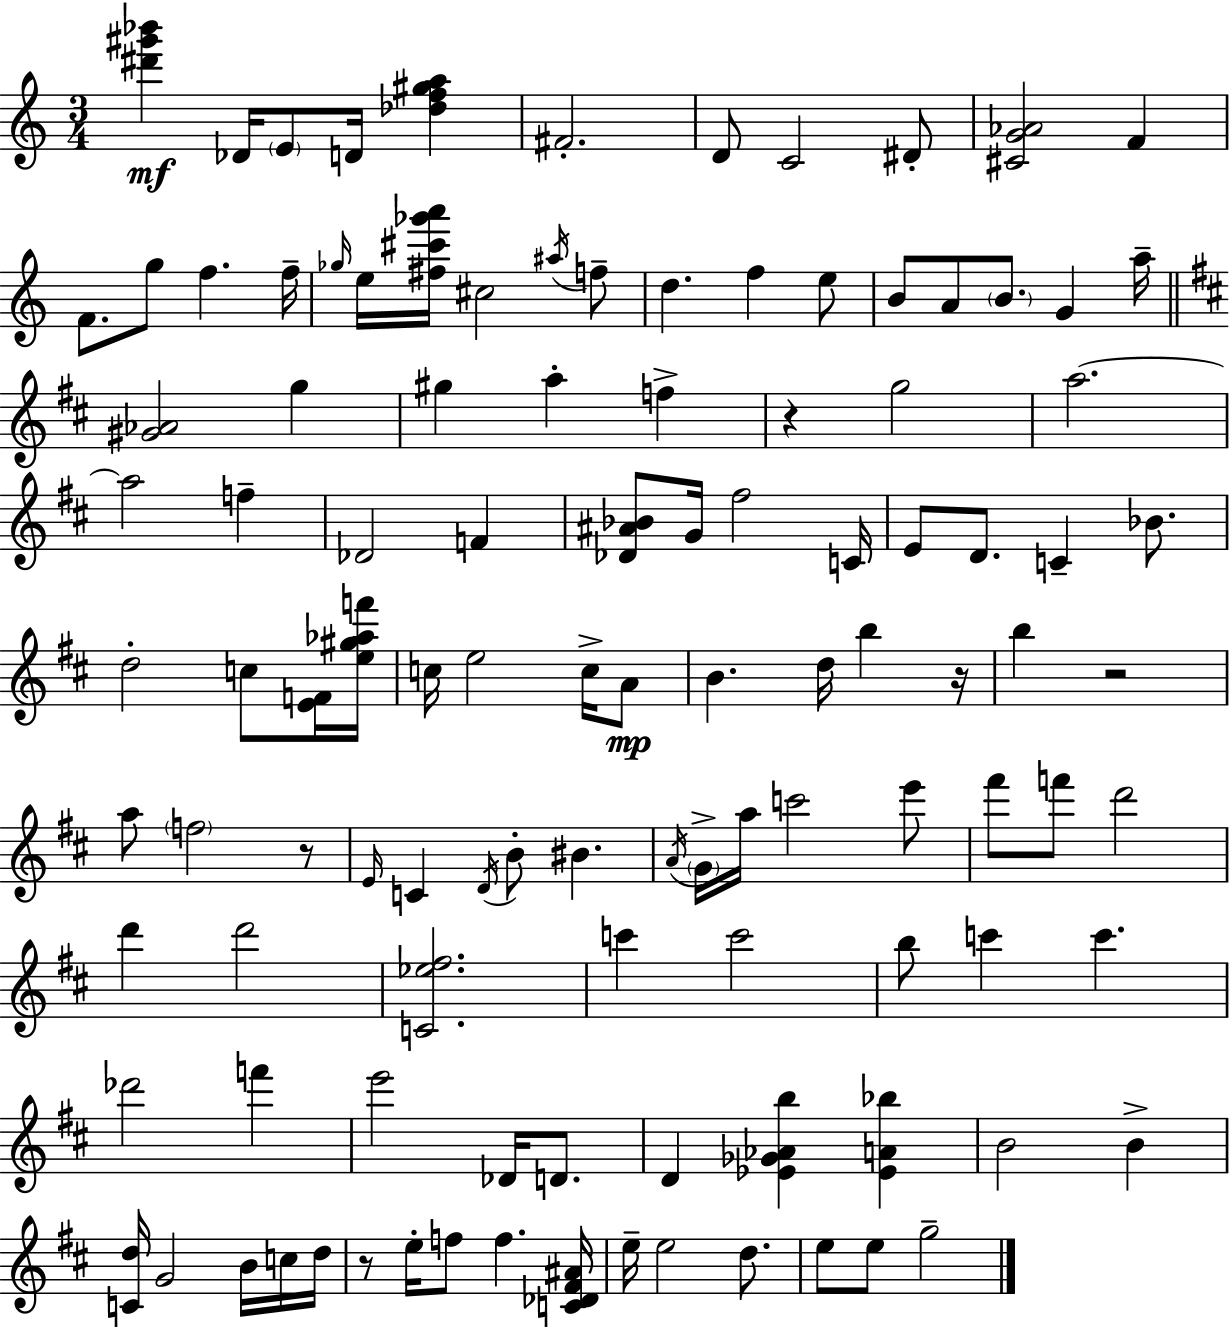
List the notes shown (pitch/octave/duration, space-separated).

[D#6,G#6,Bb6]/q Db4/s E4/e D4/s [Db5,F5,G#5,A5]/q F#4/h. D4/e C4/h D#4/e [C#4,G4,Ab4]/h F4/q F4/e. G5/e F5/q. F5/s {Gb5/s} E5/s [F#5,C#6,Gb6,A6]/s C#5/h {A#5/s} F5/e D5/q. F5/q E5/e B4/e A4/e B4/e. G4/q A5/s [G#4,Ab4]/h G5/q G#5/q A5/q F5/q R/q G5/h A5/h. A5/h F5/q Db4/h F4/q [Db4,A#4,Bb4]/e G4/s F#5/h C4/s E4/e D4/e. C4/q Bb4/e. D5/h C5/e [E4,F4]/s [E5,G#5,Ab5,F6]/s C5/s E5/h C5/s A4/e B4/q. D5/s B5/q R/s B5/q R/h A5/e F5/h R/e {E4/s} C4/q {D4/s} B4/e B#4/q. {A4/s} G4/s A5/s C6/h E6/e F#6/e F6/e D6/h D6/q D6/h [C4,Eb5,F#5]/h. C6/q C6/h B5/e C6/q C6/q. Db6/h F6/q E6/h Db4/s D4/e. D4/q [Eb4,Gb4,Ab4,B5]/q [Eb4,A4,Bb5]/q B4/h B4/q [C4,D5]/s G4/h B4/s C5/s D5/s R/e E5/s F5/e F5/q. [C4,Db4,F#4,A#4]/s E5/s E5/h D5/e. E5/e E5/e G5/h